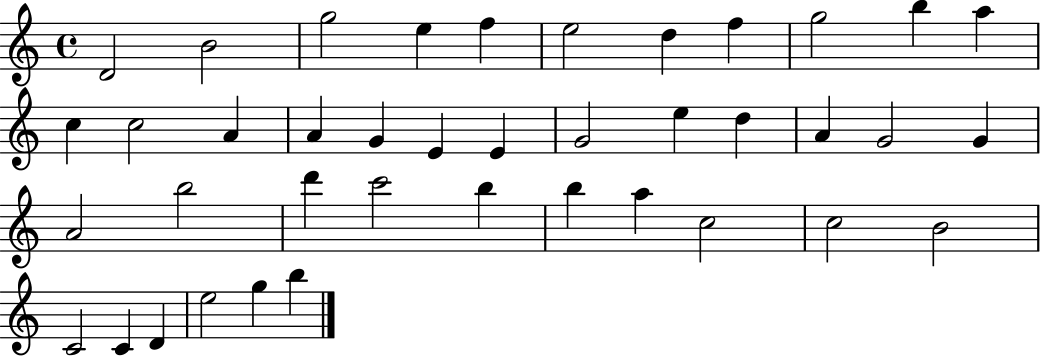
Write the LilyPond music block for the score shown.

{
  \clef treble
  \time 4/4
  \defaultTimeSignature
  \key c \major
  d'2 b'2 | g''2 e''4 f''4 | e''2 d''4 f''4 | g''2 b''4 a''4 | \break c''4 c''2 a'4 | a'4 g'4 e'4 e'4 | g'2 e''4 d''4 | a'4 g'2 g'4 | \break a'2 b''2 | d'''4 c'''2 b''4 | b''4 a''4 c''2 | c''2 b'2 | \break c'2 c'4 d'4 | e''2 g''4 b''4 | \bar "|."
}